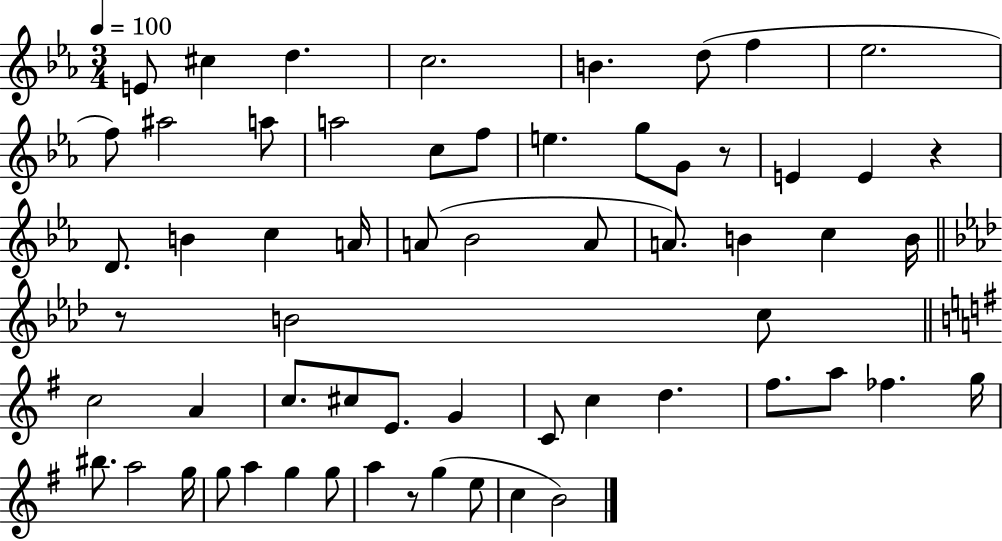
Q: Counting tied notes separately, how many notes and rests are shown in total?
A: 61